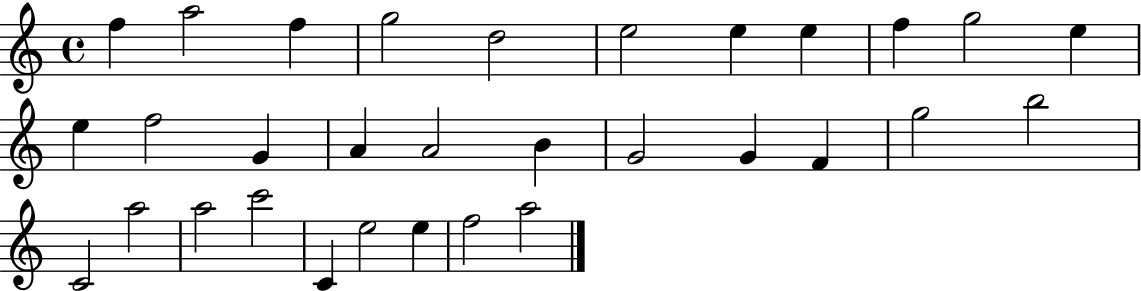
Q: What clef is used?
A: treble